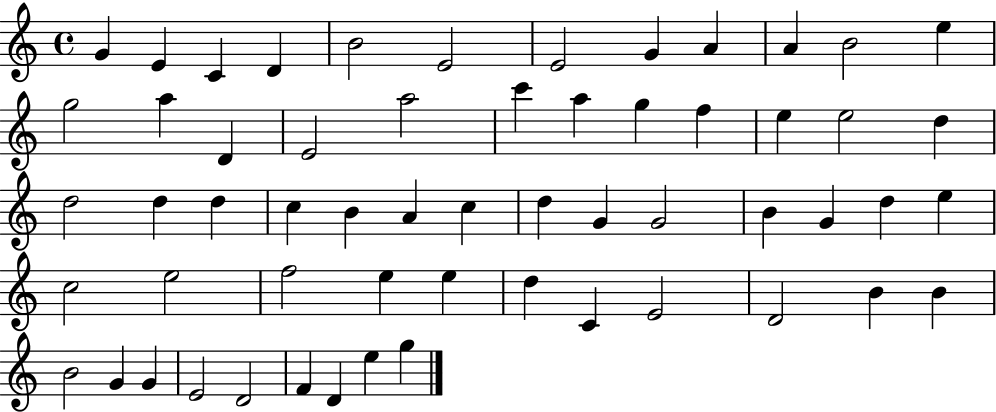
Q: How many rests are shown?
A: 0